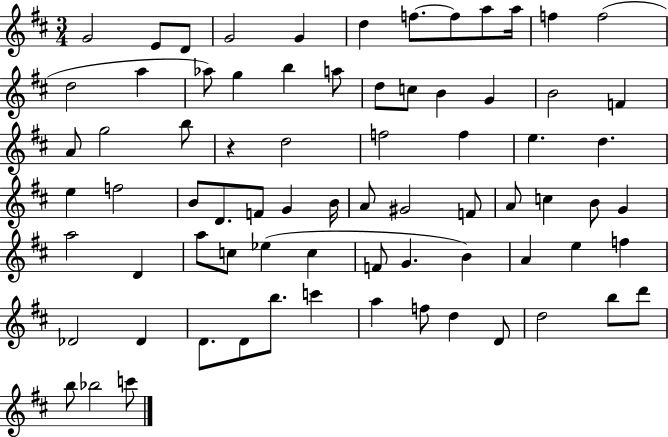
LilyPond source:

{
  \clef treble
  \numericTimeSignature
  \time 3/4
  \key d \major
  g'2 e'8 d'8 | g'2 g'4 | d''4 f''8.~ f''8 a''8 a''16 | f''4 f''2( | \break d''2 a''4 | aes''8) g''4 b''4 a''8 | d''8 c''8 b'4 g'4 | b'2 f'4 | \break a'8 g''2 b''8 | r4 d''2 | f''2 f''4 | e''4. d''4. | \break e''4 f''2 | b'8 d'8. f'8 g'4 b'16 | a'8 gis'2 f'8 | a'8 c''4 b'8 g'4 | \break a''2 d'4 | a''8 c''8 ees''4( c''4 | f'8 g'4. b'4) | a'4 e''4 f''4 | \break des'2 des'4 | d'8. d'8 b''8. c'''4 | a''4 f''8 d''4 d'8 | d''2 b''8 d'''8 | \break b''8 bes''2 c'''8 | \bar "|."
}